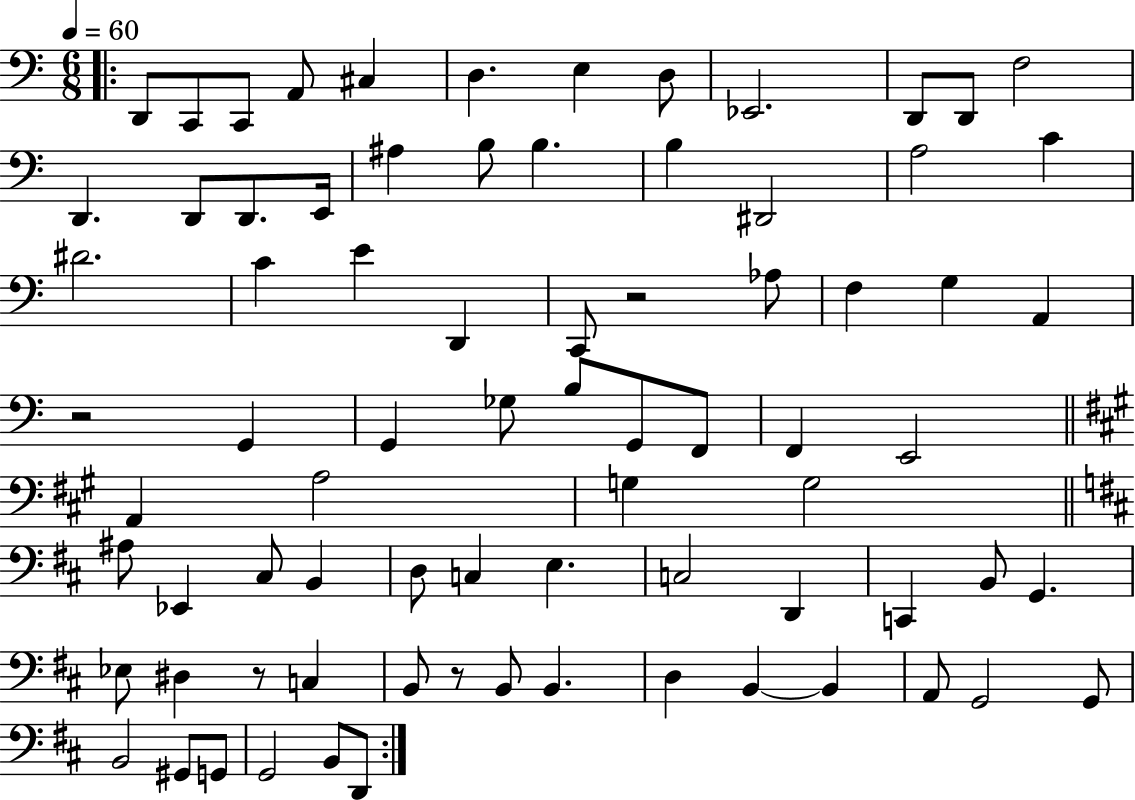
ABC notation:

X:1
T:
M:6/8
L:1/8
Q:1/4=60
K:C clef=bass
|: D,, C,, C,, A,, ^C,2 | D,3 E,2 D, | _E,,6 | D,, D,, F,4 |
D,,3 D,, D,,3/2 E,,/2 | ^A,2 B, B,3 | B,2 ^D,,4 | A,4 C2 |
^D6 | C2 E2 D,,2 | C,, z4 _A, | F,2 G,2 A,,2 |
z4 G,,2 | G,,2 _G, B, =G,, F,, | F,,2 E,,4 ||
K:A clef=bass
A,,2 A,4 | =G,2 =G,4 ||
K:D clef=bass
^A, _E,,2 C, B,,2 | D, =C,2 E,3 | =C,4 D,,2 | =C,,2 B,, G,,3 |
_E, ^D,2 z =C,2 | B,, z B,, B,,3 | D,2 B,,2- B,,2 | A,, G,,4 G,, |
B,,4 ^G,, =G,, | G,,4 B,, D,, :|